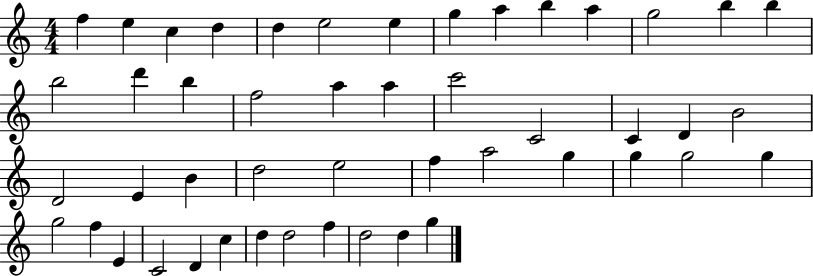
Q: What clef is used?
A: treble